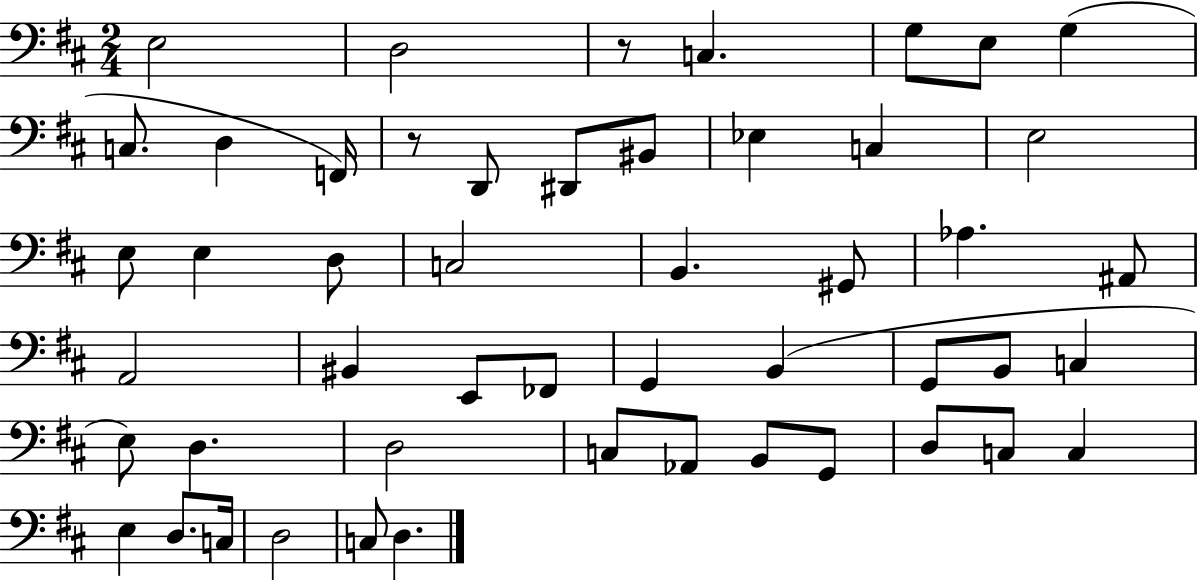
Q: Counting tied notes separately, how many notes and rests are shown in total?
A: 50